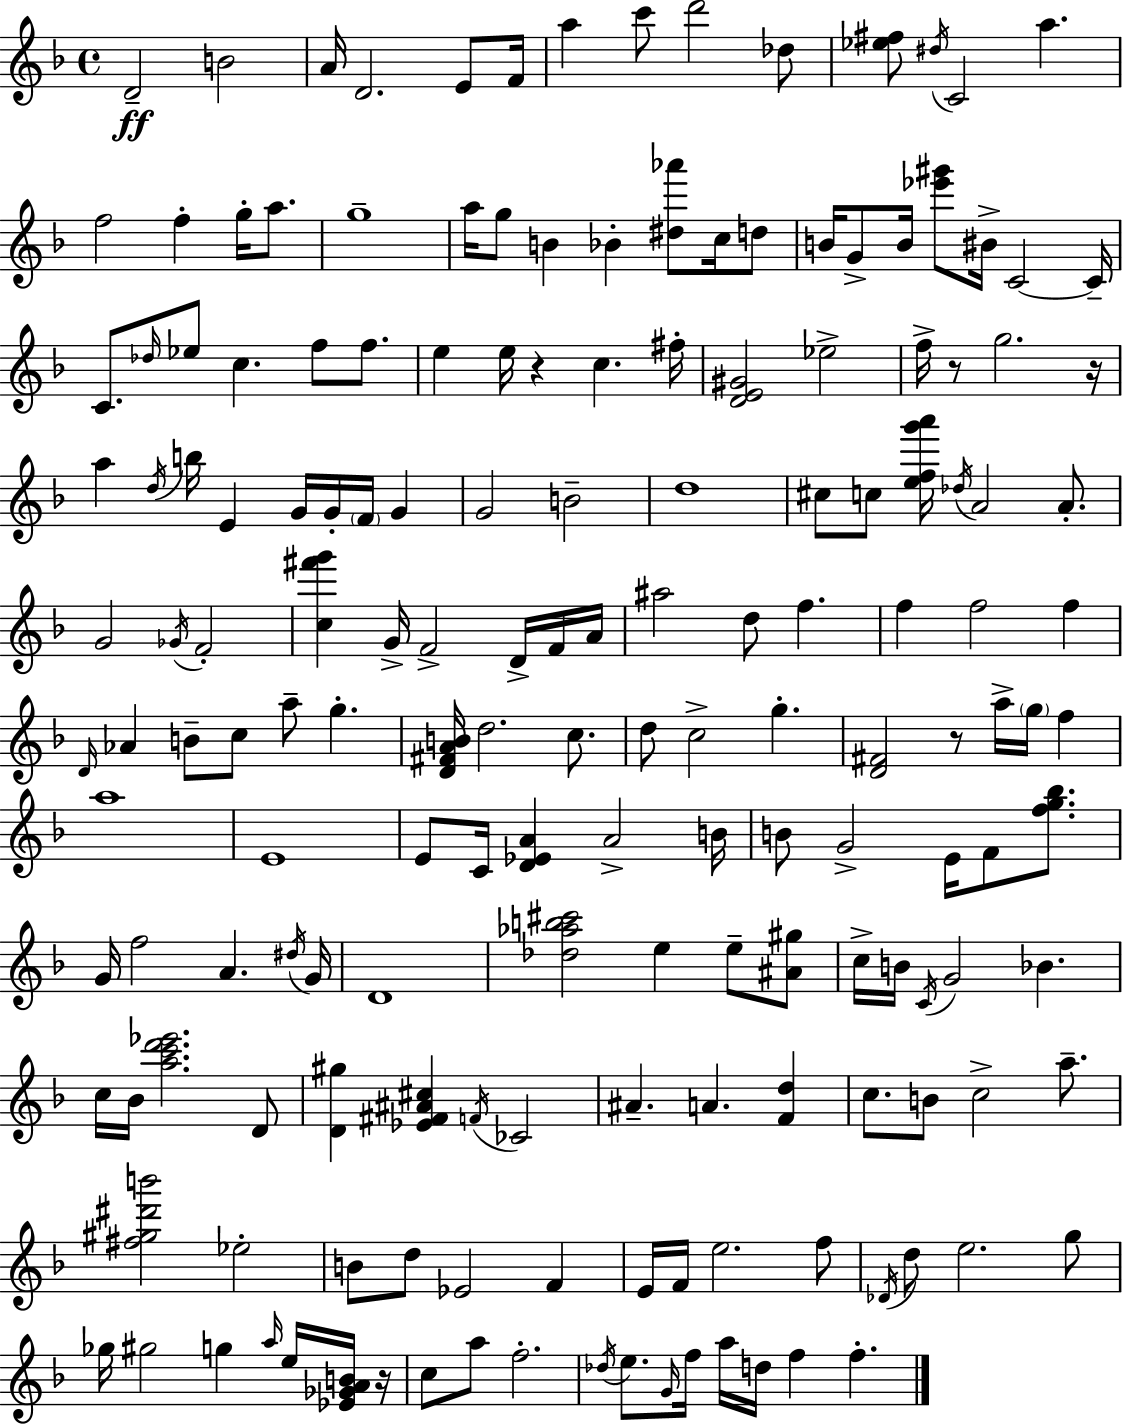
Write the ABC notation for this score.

X:1
T:
M:C
L:1/8
K:F
!ff!!tenuto!D4 =B4 | A/2 D6 E F/2 | a2 c' d'4 _d | [_e^f] {/^d/2} C4 a3 |
f4 .f2 .g/2 a3/2 | !tenuto!g8 | a/2 g =B2 ._B2 [^d_a'] c/2 =d | =B/2 !accent!G =B/2 [_e'^g'] !accent!^B/2 C4- !tenuto!C/2 |
C3/2 {_d/2} _e c3 f f3/2 | e2 e/2 z2 c3 .^f/2 | [DE^G]4 !accent!_e4 | !accent!f/2 z g6 z/2 |
a2 {/d/2} =b/2 E2 G/2 .G/2 F/2 G2 | G4 !tenuto!=B4 | d8 | ^c =c [efg'a']/2 {/_d/2} A4 .A3/2 |
G4 {/_G/2} .F4 | [c^f'g']2 !accent!G/2 !accent!=F4 !accent!D/2 =F/2 A/2 | ^a4 d f3 | f2 f4 f2 |
{D/2} _A2 !tenuto!=B c !tenuto!=a .g3 | [D^FA=B]/2 d6 c3/2 | d !accent!c4 .g3 | [D^F]4 z !accent!a/2 g/2 =f2 |
a8 | E8 | E C/2 [D_EA]2 !accent!A4 =B/2 | =B !accent!G4 E/2 F [fg_b]3/2 |
G/2 f4 A3 {/^d/2} G/2 | D8 | [_d_a=b^c']4 e2 !tenuto!e [^A^g] | !accent!c/2 =B/2 {/C/2} G4 _B3 |
c/2 B/2 [ac'd'_e']6 D | [D^g]2 [_E^F^A^c]2 {/=F/2} _C4 | !tenuto!^A3 =A3 [Fd]2 | c3/2 =B !accent!c4 !tenuto!a3/2 |
[^f^g^d'=b']4 ._e4 | =B d _E4 F2 | E/2 F/2 e6 f | {/_D/2} =d e6 g |
_g/2 ^g4 =g2 {a/2} e/2 [_E_GA=B]/2 z/2 | c a .f6 | {/_d/2} e3/2 {G/2} f/2 a/2 =d/2 f2 .f3 |]